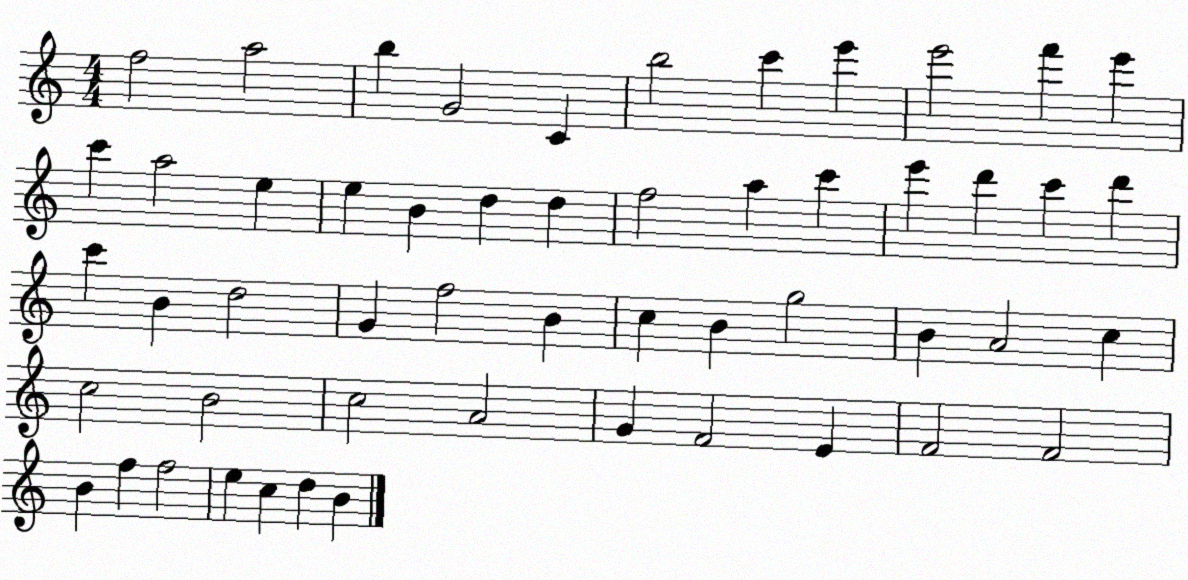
X:1
T:
M:4/4
L:1/8
K:C
f4 a4 | b2 G4 C2 | b4 c'2 e'2 | e'4 f'2 e'2 |
c'2 a4 e2 | e2 B2 d2 d2 | f4 a2 c'2 | e'2 d'2 c'2 d'2 |
c'2 B2 d4 | G2 f4 B2 | c2 B2 g4 | B2 A4 c2 |
c4 B4 | c4 A4 | G2 F4 E2 | F4 F4 |
B2 f2 f4 | e2 c2 d2 B2 |]